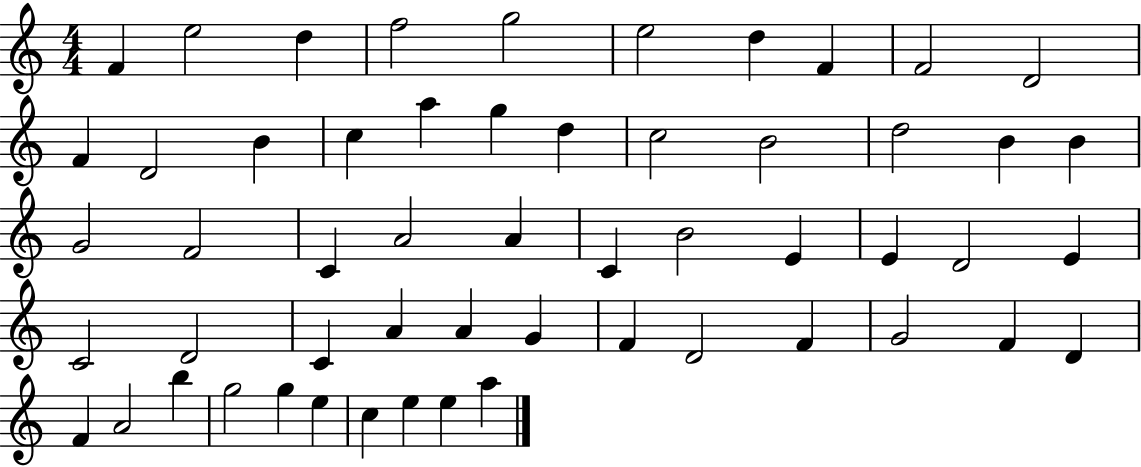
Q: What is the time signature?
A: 4/4